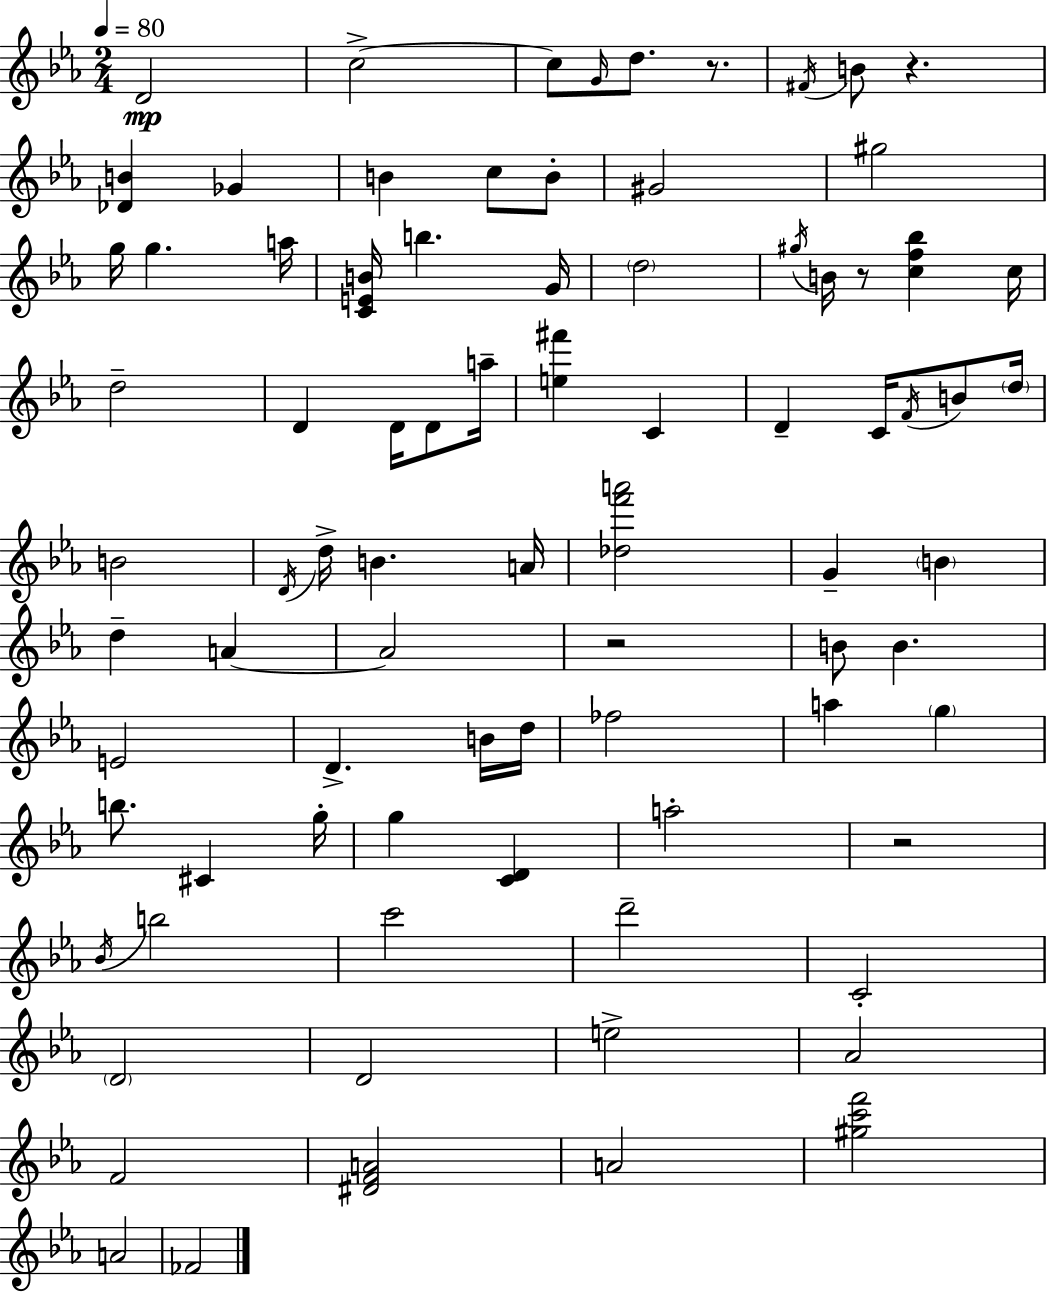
{
  \clef treble
  \numericTimeSignature
  \time 2/4
  \key c \minor
  \tempo 4 = 80
  d'2\mp | c''2->~ | c''8 \grace { g'16 } d''8. r8. | \acciaccatura { fis'16 } b'8 r4. | \break <des' b'>4 ges'4 | b'4 c''8 b'8-. | gis'2 | gis''2 | \break g''16 g''4. a''16 | <c' e' b'>16 b''4. g'16 | \parenthesize d''2 | \acciaccatura { gis''16 } b'16 r8 <c'' f'' bes''>4 c''16 | \break d''2-- | d'4 d'16 d'8 a''16-- | <e'' fis'''>4 c'4 | d'4-- c'16 \acciaccatura { f'16 } b'8 \parenthesize d''16 | \break b'2 | \acciaccatura { d'16 } d''16-> b'4. a'16 | <des'' f''' a'''>2 | g'4-- \parenthesize b'4 | \break d''4-- a'4~ | a'2 | r2 | b'8 b'4. | \break e'2 | d'4.-> b'16 d''16 | fes''2 | a''4 \parenthesize g''4 | \break b''8. cis'4 g''16-. | g''4 <c' d'>4 | a''2-. | r2 | \break \acciaccatura { bes'16 } b''2 | c'''2 | d'''2-- | c'2-. | \break \parenthesize d'2 | d'2 | e''2-> | aes'2 | \break f'2 | <dis' f' a'>2 | a'2 | <gis'' c''' f'''>2 | \break a'2 | fes'2 | \bar "|."
}